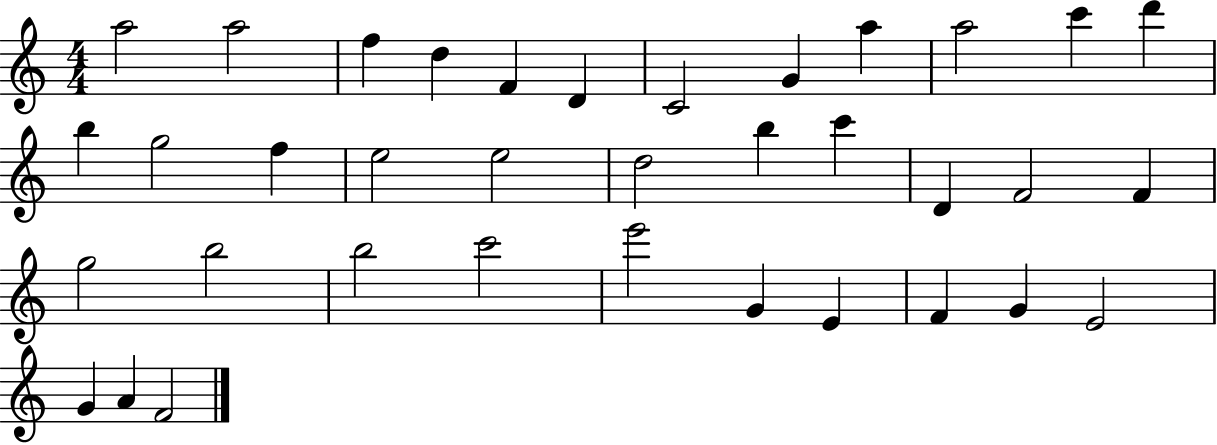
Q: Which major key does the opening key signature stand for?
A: C major